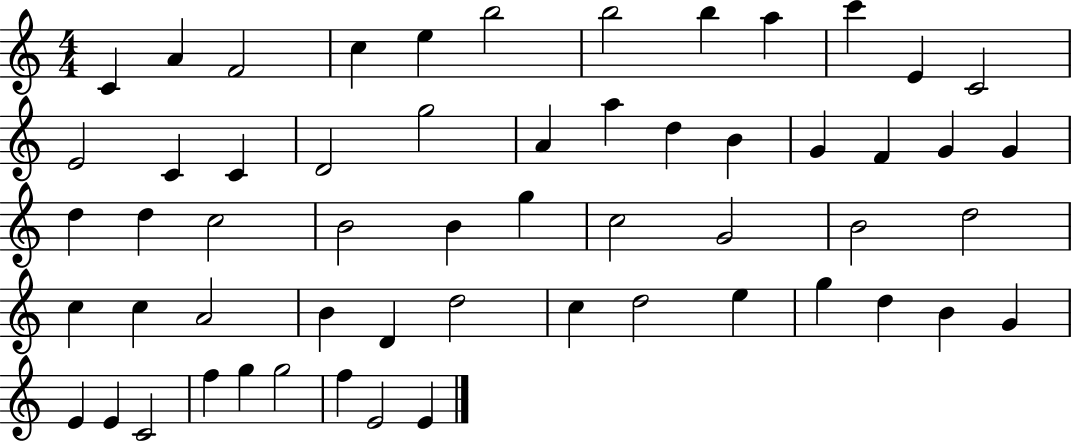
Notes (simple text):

C4/q A4/q F4/h C5/q E5/q B5/h B5/h B5/q A5/q C6/q E4/q C4/h E4/h C4/q C4/q D4/h G5/h A4/q A5/q D5/q B4/q G4/q F4/q G4/q G4/q D5/q D5/q C5/h B4/h B4/q G5/q C5/h G4/h B4/h D5/h C5/q C5/q A4/h B4/q D4/q D5/h C5/q D5/h E5/q G5/q D5/q B4/q G4/q E4/q E4/q C4/h F5/q G5/q G5/h F5/q E4/h E4/q